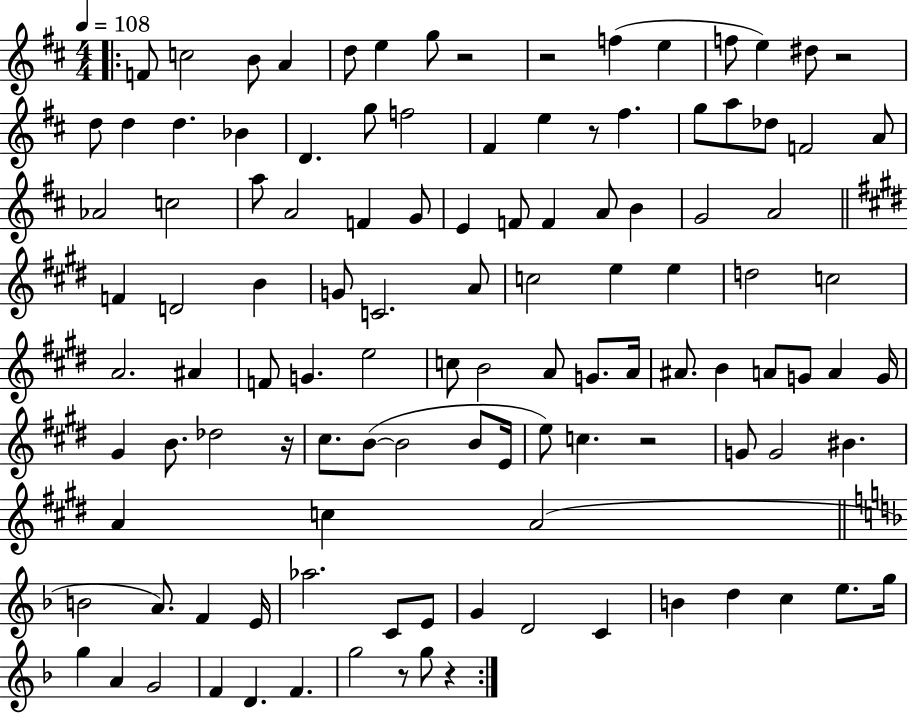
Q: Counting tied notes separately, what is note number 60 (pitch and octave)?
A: G4